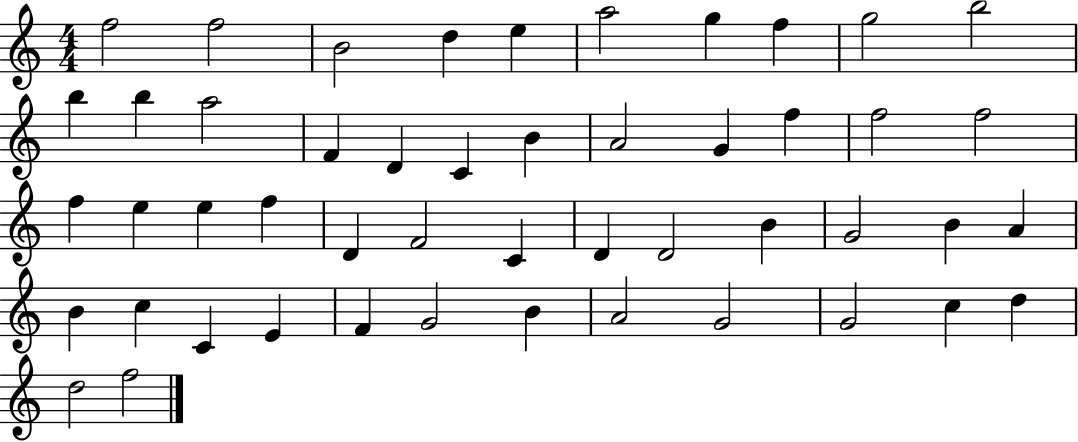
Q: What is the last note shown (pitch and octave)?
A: F5